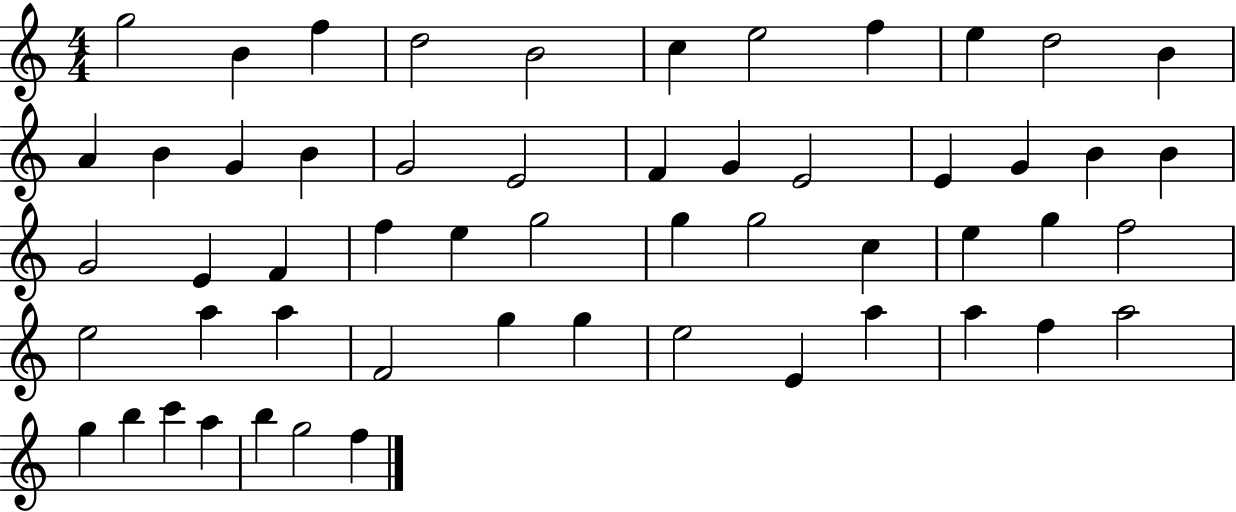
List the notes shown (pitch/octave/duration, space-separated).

G5/h B4/q F5/q D5/h B4/h C5/q E5/h F5/q E5/q D5/h B4/q A4/q B4/q G4/q B4/q G4/h E4/h F4/q G4/q E4/h E4/q G4/q B4/q B4/q G4/h E4/q F4/q F5/q E5/q G5/h G5/q G5/h C5/q E5/q G5/q F5/h E5/h A5/q A5/q F4/h G5/q G5/q E5/h E4/q A5/q A5/q F5/q A5/h G5/q B5/q C6/q A5/q B5/q G5/h F5/q